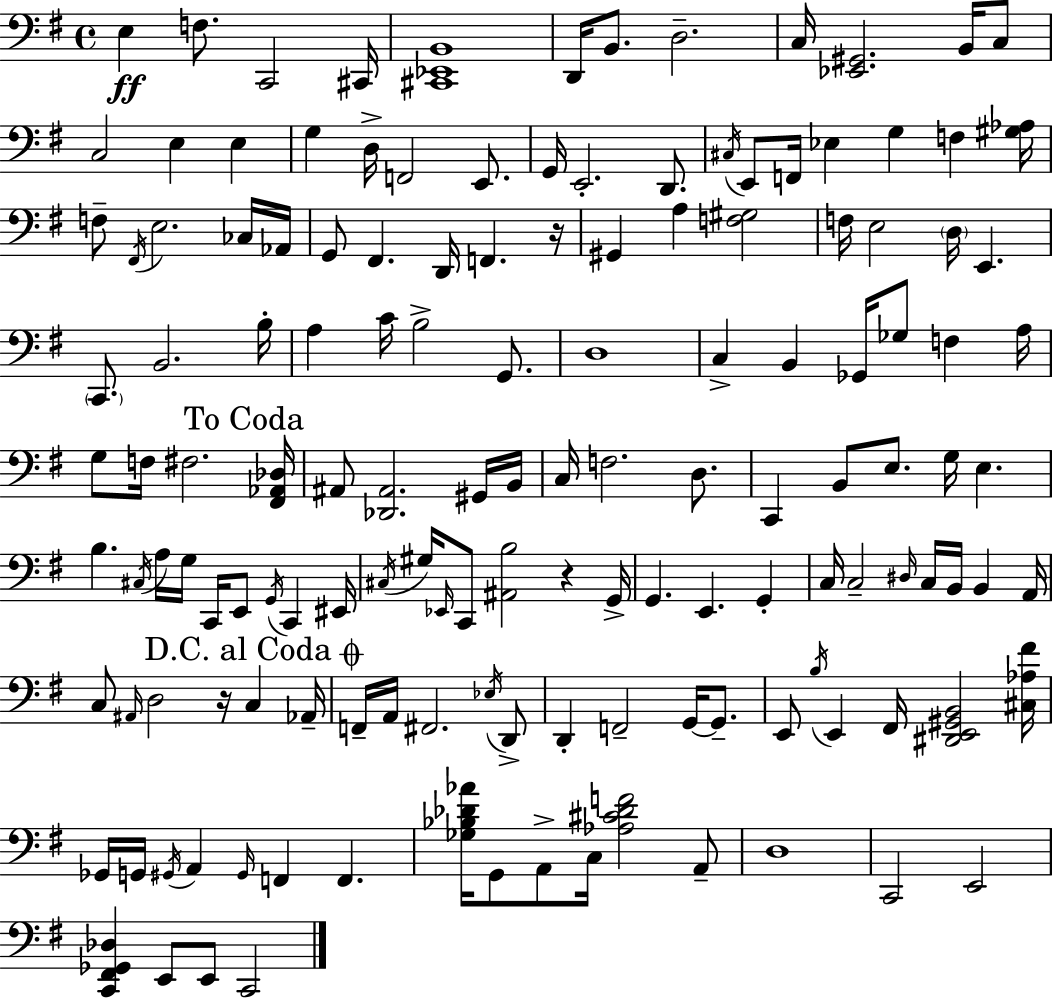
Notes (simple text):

E3/q F3/e. C2/h C#2/s [C#2,Eb2,B2]/w D2/s B2/e. D3/h. C3/s [Eb2,G#2]/h. B2/s C3/e C3/h E3/q E3/q G3/q D3/s F2/h E2/e. G2/s E2/h. D2/e. {C#3/s} E2/e F2/s Eb3/q G3/q F3/q [G#3,Ab3]/s F3/e {F#2/s} E3/h. Cb3/s Ab2/s G2/e F#2/q. D2/s F2/q. R/s G#2/q A3/q [F3,G#3]/h F3/s E3/h D3/s E2/q. C2/e. B2/h. B3/s A3/q C4/s B3/h G2/e. D3/w C3/q B2/q Gb2/s Gb3/e F3/q A3/s G3/e F3/s F#3/h. [F#2,Ab2,Db3]/s A#2/e [Db2,A#2]/h. G#2/s B2/s C3/s F3/h. D3/e. C2/q B2/e E3/e. G3/s E3/q. B3/q. {C#3/s} A3/s G3/s C2/s E2/e {G2/s} C2/q E#2/s {C#3/s} G#3/s {Eb2/s} C2/e [A#2,B3]/h R/q G2/s G2/q. E2/q. G2/q C3/s C3/h {D#3/s} C3/s B2/s B2/q A2/s C3/e {A#2/s} D3/h R/s C3/q Ab2/s F2/s A2/s F#2/h. {Eb3/s} D2/e D2/q F2/h G2/s G2/e. E2/e {B3/s} E2/q F#2/s [D#2,E2,G#2,B2]/h [C#3,Ab3,F#4]/s Gb2/s G2/s {G#2/s} A2/q {G#2/s} F2/q F2/q. [Gb3,Bb3,Db4,Ab4]/s G2/e A2/e C3/s [Ab3,C#4,Db4,F4]/h A2/e D3/w C2/h E2/h [C2,F#2,Gb2,Db3]/q E2/e E2/e C2/h